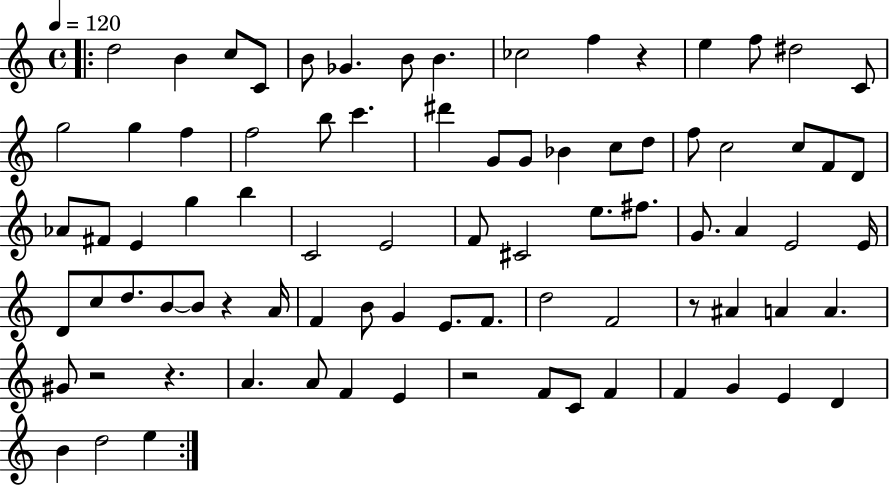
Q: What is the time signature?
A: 4/4